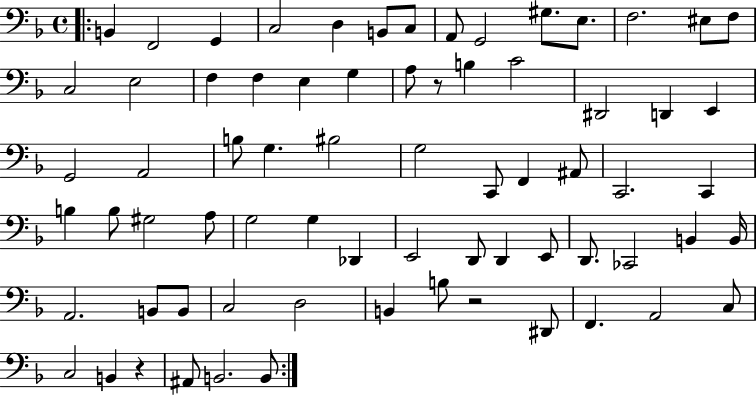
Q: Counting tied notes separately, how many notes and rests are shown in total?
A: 71